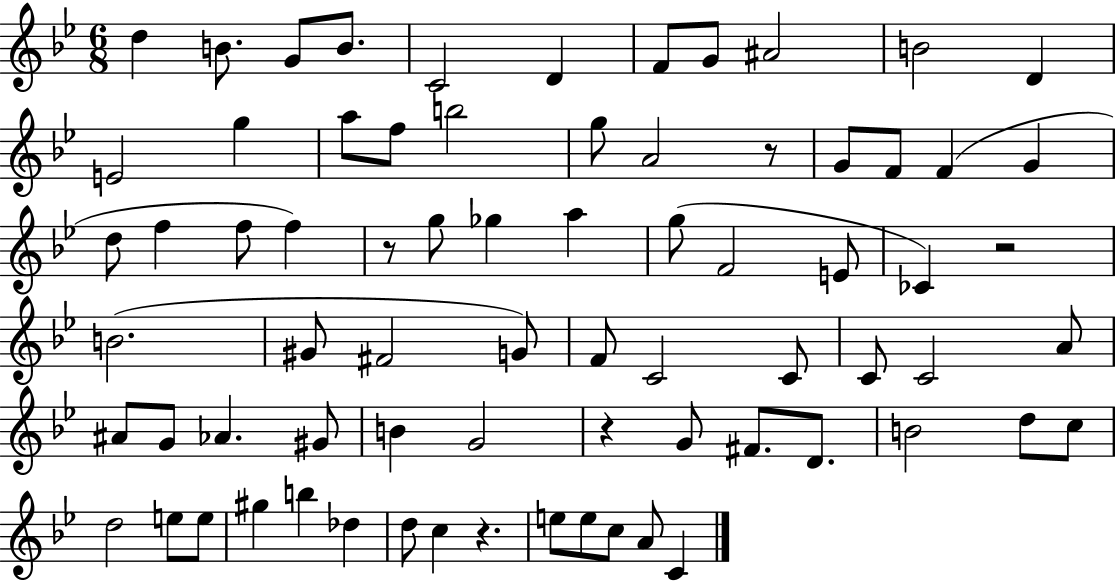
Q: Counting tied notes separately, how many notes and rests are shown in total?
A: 73